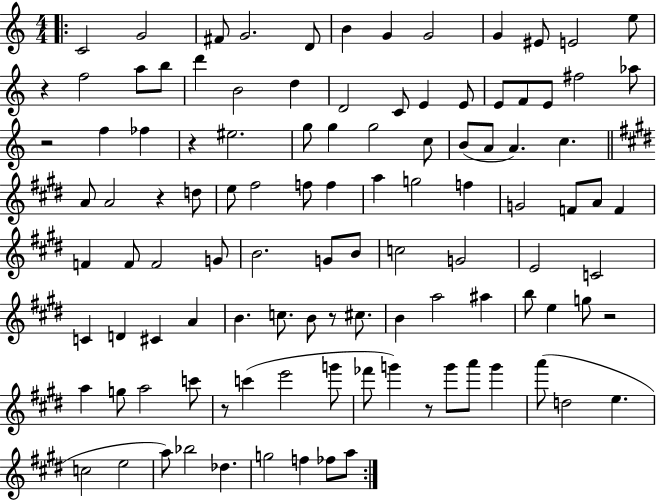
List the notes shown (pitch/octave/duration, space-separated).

C4/h G4/h F#4/e G4/h. D4/e B4/q G4/q G4/h G4/q E#4/e E4/h E5/e R/q F5/h A5/e B5/e D6/q B4/h D5/q D4/h C4/e E4/q E4/e E4/e F4/e E4/e F#5/h Ab5/e R/h F5/q Fb5/q R/q E#5/h. G5/e G5/q G5/h C5/e B4/e A4/e A4/q. C5/q. A4/e A4/h R/q D5/e E5/e F#5/h F5/e F5/q A5/q G5/h F5/q G4/h F4/e A4/e F4/q F4/q F4/e F4/h G4/e B4/h. G4/e B4/e C5/h G4/h E4/h C4/h C4/q D4/q C#4/q A4/q B4/q. C5/e. B4/e R/e C#5/e. B4/q A5/h A#5/q B5/e E5/q G5/e R/h A5/q G5/e A5/h C6/e R/e C6/q E6/h G6/e Fb6/e G6/q R/e G6/e A6/e G6/q A6/e D5/h E5/q. C5/h E5/h A5/e Bb5/h Db5/q. G5/h F5/q Fb5/e A5/e